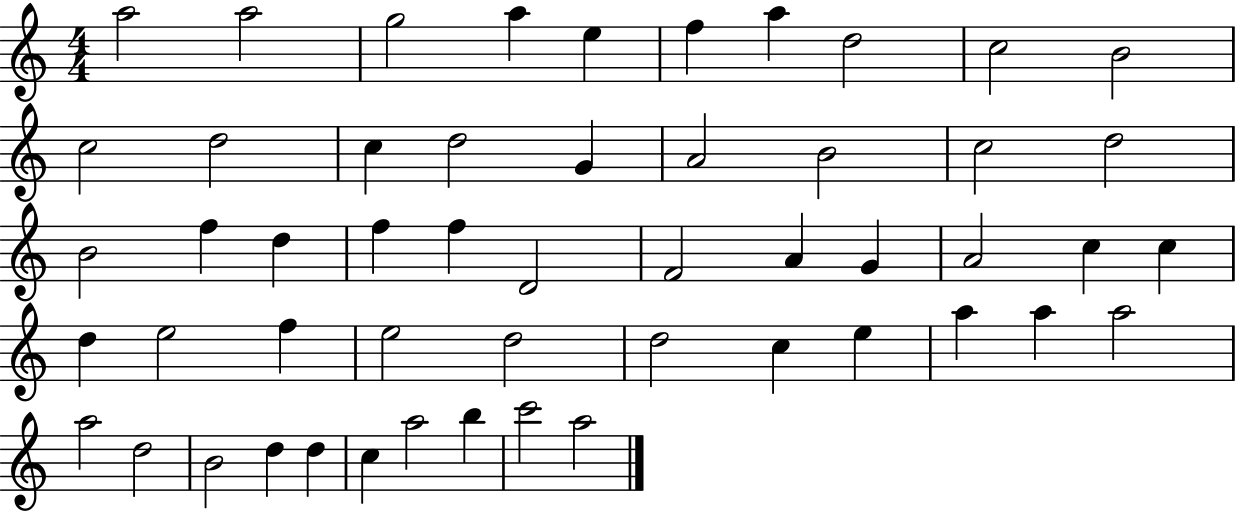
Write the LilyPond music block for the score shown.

{
  \clef treble
  \numericTimeSignature
  \time 4/4
  \key c \major
  a''2 a''2 | g''2 a''4 e''4 | f''4 a''4 d''2 | c''2 b'2 | \break c''2 d''2 | c''4 d''2 g'4 | a'2 b'2 | c''2 d''2 | \break b'2 f''4 d''4 | f''4 f''4 d'2 | f'2 a'4 g'4 | a'2 c''4 c''4 | \break d''4 e''2 f''4 | e''2 d''2 | d''2 c''4 e''4 | a''4 a''4 a''2 | \break a''2 d''2 | b'2 d''4 d''4 | c''4 a''2 b''4 | c'''2 a''2 | \break \bar "|."
}